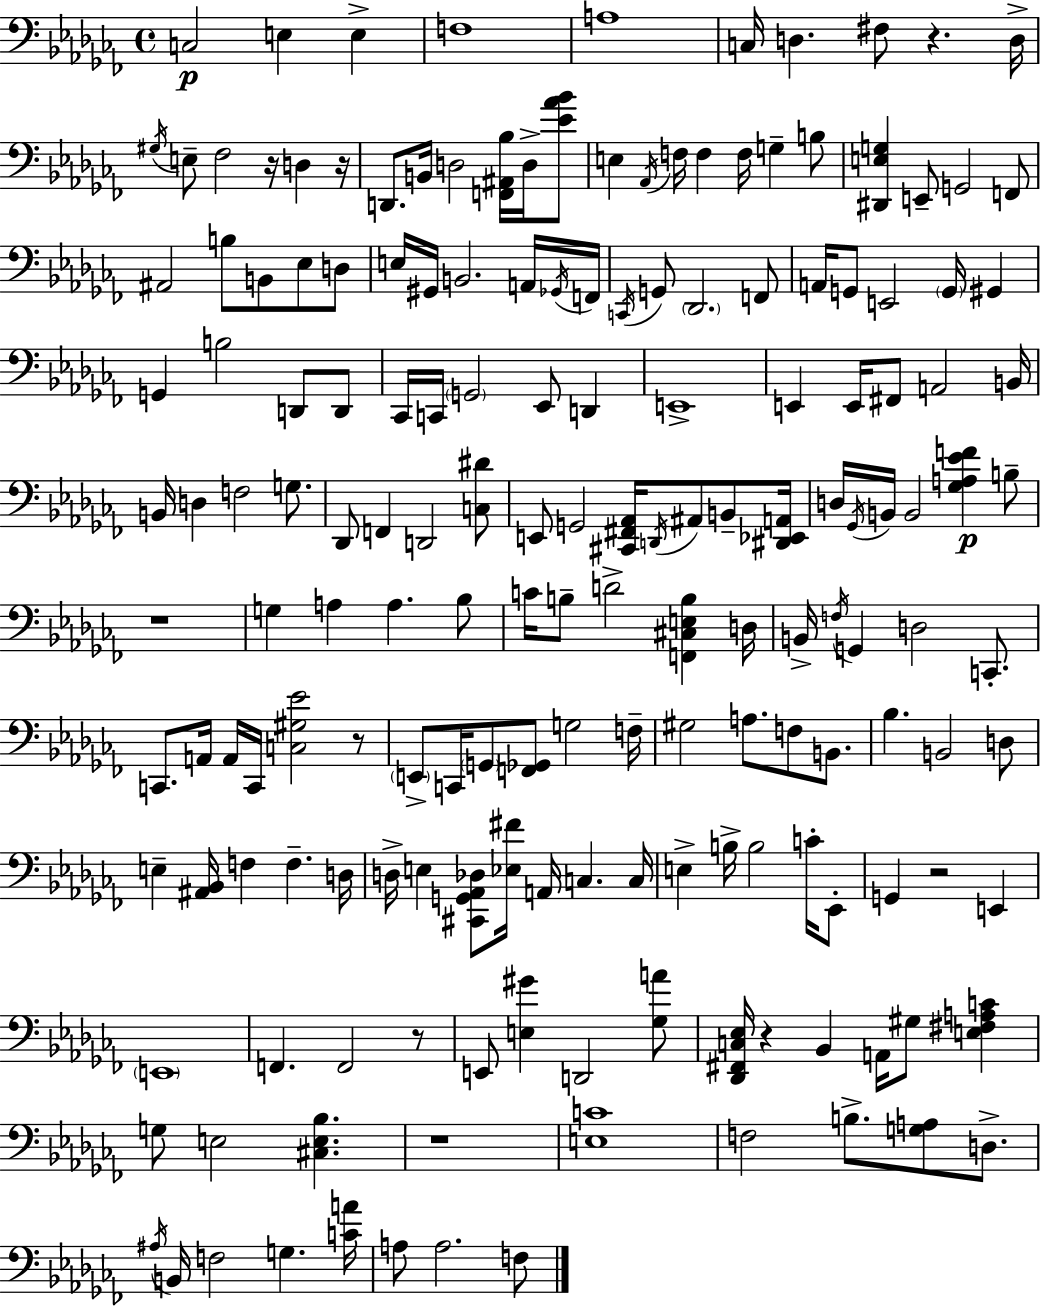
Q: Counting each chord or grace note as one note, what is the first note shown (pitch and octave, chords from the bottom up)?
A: C3